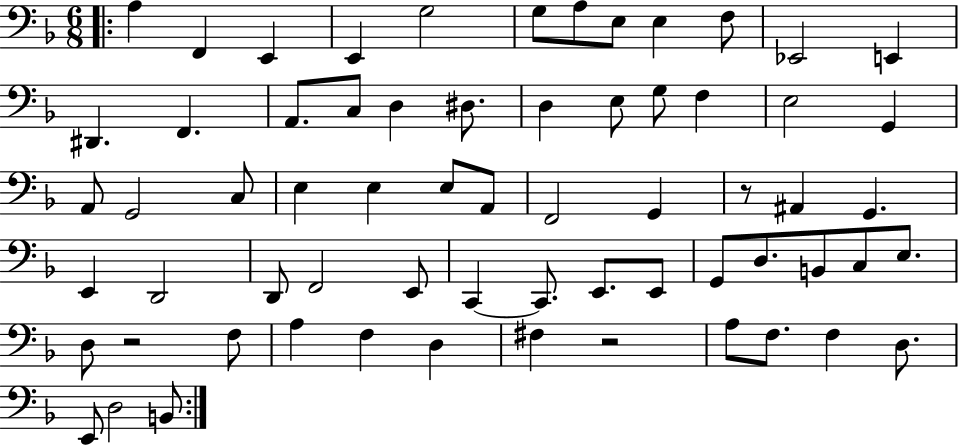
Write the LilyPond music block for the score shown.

{
  \clef bass
  \numericTimeSignature
  \time 6/8
  \key f \major
  \repeat volta 2 { \bar ".|:" a4 f,4 e,4 | e,4 g2 | g8 a8 e8 e4 f8 | ees,2 e,4 | \break dis,4. f,4. | a,8. c8 d4 dis8. | d4 e8 g8 f4 | e2 g,4 | \break a,8 g,2 c8 | e4 e4 e8 a,8 | f,2 g,4 | r8 ais,4 g,4. | \break e,4 d,2 | d,8 f,2 e,8 | c,4~ c,8. e,8. e,8 | g,8 d8. b,8 c8 e8. | \break d8 r2 f8 | a4 f4 d4 | fis4 r2 | a8 f8. f4 d8. | \break e,8 d2 b,8 | }
}